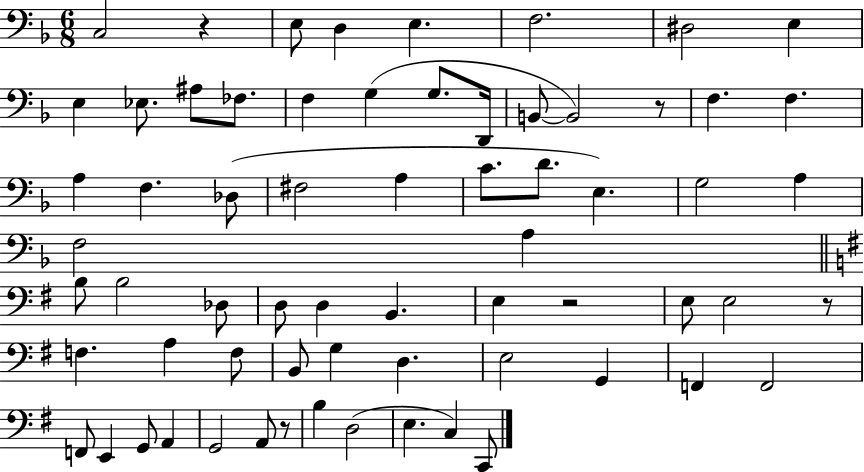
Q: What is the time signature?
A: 6/8